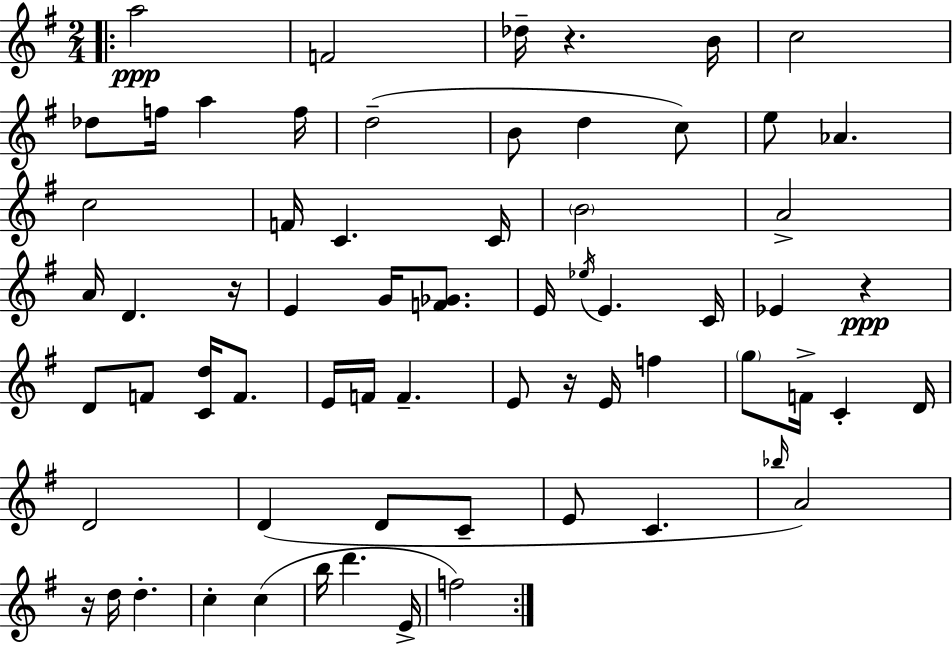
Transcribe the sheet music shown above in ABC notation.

X:1
T:
M:2/4
L:1/8
K:G
|: !ppp!a4 | =F4 | !tenuto!_d/2 z3 B/2 | c4 |
_d =f/2 a2 =f/2 | (!tenuto!d4 | B d2 c) | e _A3 |
c4 | =F/2 C3 C/2 | B4 | !accent!A4 |
A/2 D3 z/2 | E2 G/2 [=F_G]3/2 | E/2 {/_e/2} =E3 C/2 | _E2 !ppp!z2 |
D =F [Cd]/2 =F3/2 | E/2 =F/2 !tenuto!=F3 | E z/2 E/2 =f2 | g !accent!=F/2 .C2 D/2 |
D4 | (D2 D !tenuto!C | E C3 | {_b/2} A4) |
z/2 d/2 .d3 | .c2 (c2 | b/2 d'3 !accent!E/2 | =f4) :|